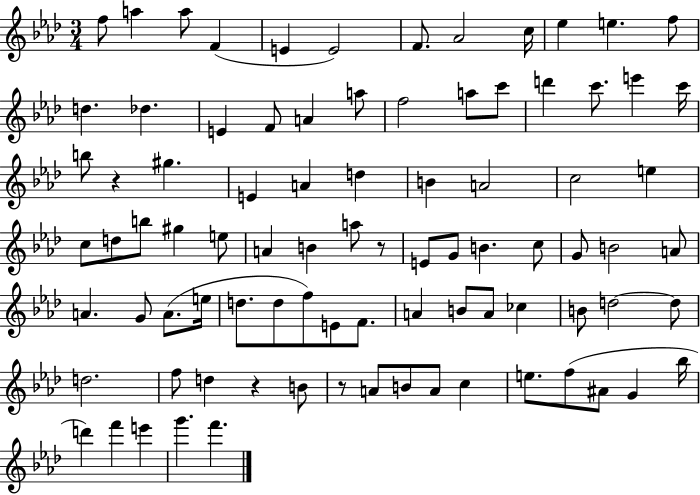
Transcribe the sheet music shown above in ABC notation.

X:1
T:
M:3/4
L:1/8
K:Ab
f =a2 =a (F2 | =E2 =E4) | F3/2 A4 c/2 | e2 =e3 f |
=d3 _d3 | =E2 F =A2 =a | f4 =a c' | =d'2 c'3/2 =e'2 c'/2 |
=b z2 ^g3 | =E2 =A2 =d2 | =B2 =A4 | c4 =e2 |
c =d =b ^g2 =e | =A2 =B2 =a z | =E G =B3 c | G =B4 =A |
=A3 G (=A3/2 =e/2 | =d3/2 =d f) =E F3/2 | =A2 =B =A _c2 | =B =d4- =d |
=d6 | f =d2 z2 =B | z =A =B =A c2 | =e3/2 (f ^A G2 b/2 |
=d'2) f'2 =e'2 | g'3 f'3 |]